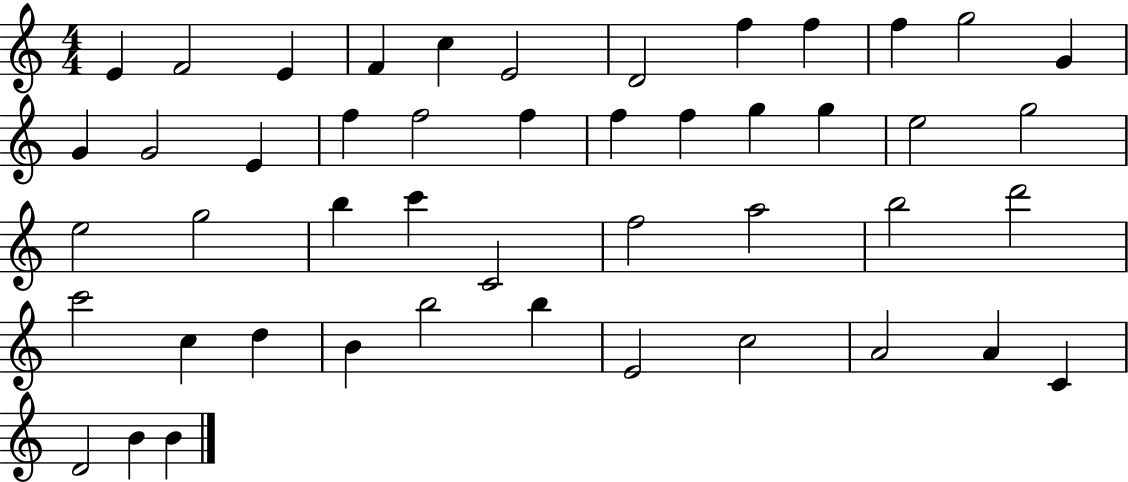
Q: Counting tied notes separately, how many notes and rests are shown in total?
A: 47